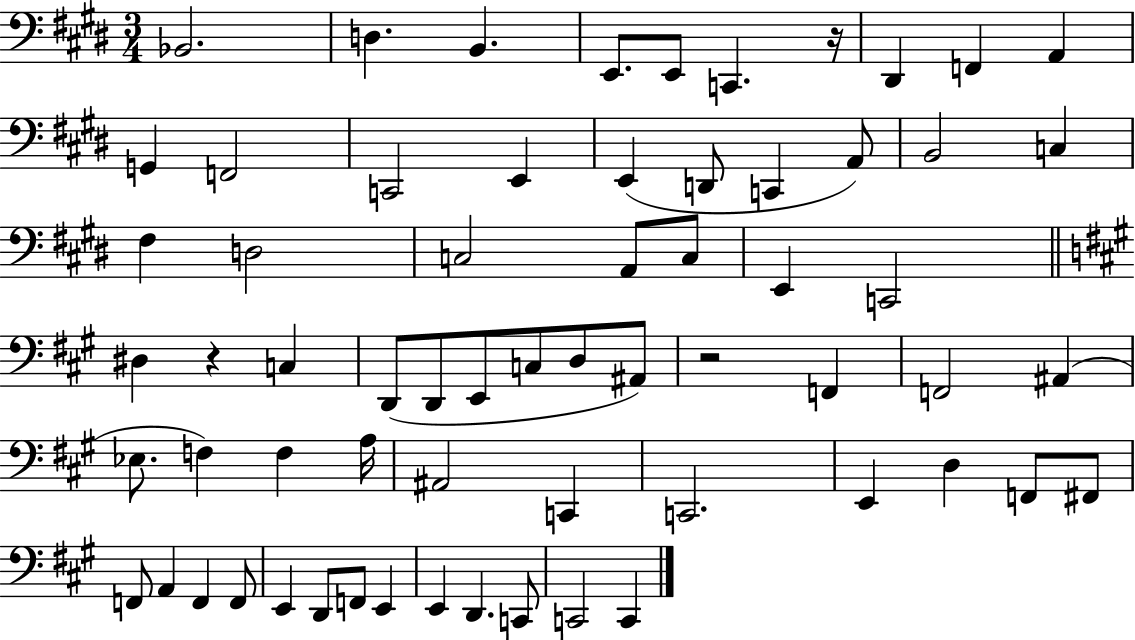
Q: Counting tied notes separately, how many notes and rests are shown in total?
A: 64